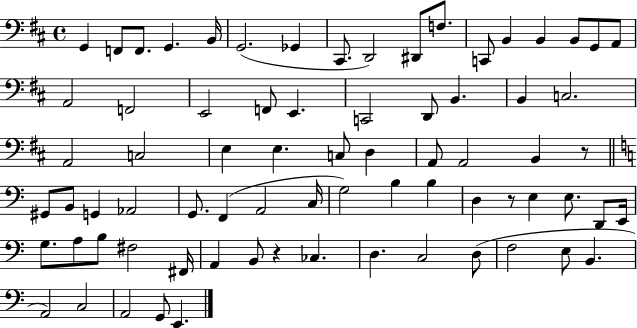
{
  \clef bass
  \time 4/4
  \defaultTimeSignature
  \key d \major
  g,4 f,8 f,8. g,4. b,16 | g,2.( ges,4 | cis,8. d,2) dis,8 f8. | c,8 b,4 b,4 b,8 g,8 a,8 | \break a,2 f,2 | e,2 f,8 e,4. | c,2 d,8 b,4. | b,4 c2. | \break a,2 c2 | e4 e4. c8 d4 | a,8 a,2 b,4 r8 | \bar "||" \break \key a \minor gis,8 b,8 g,4 aes,2 | g,8. f,4( a,2 c16 | g2) b4 b4 | d4 r8 e4 e8. d,8 e,16 | \break g8. a8 b8 fis2 fis,16 | a,4 b,8 r4 ces4. | d4. c2 d8( | f2 e8 b,4. | \break a,2) c2 | a,2 g,8 e,4. | \bar "|."
}